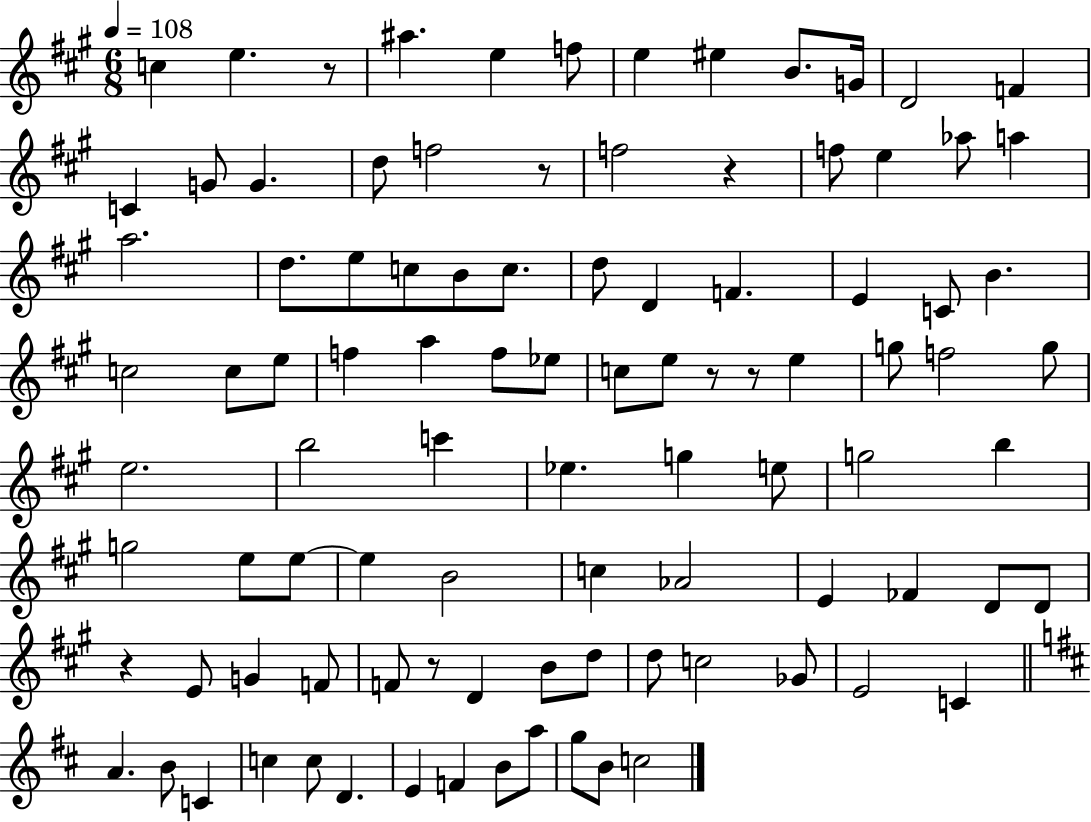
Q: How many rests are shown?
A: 7